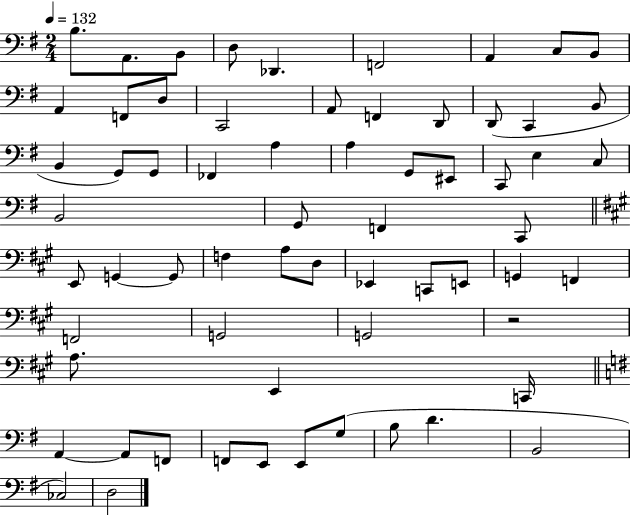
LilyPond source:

{
  \clef bass
  \numericTimeSignature
  \time 2/4
  \key g \major
  \tempo 4 = 132
  b8. a,8. b,8 | d8 des,4. | f,2 | a,4 c8 b,8 | \break a,4 f,8 d8 | c,2 | a,8 f,4 d,8 | d,8( c,4 b,8 | \break b,4 g,8) g,8 | fes,4 a4 | a4 g,8 eis,8 | c,8 e4 c8 | \break b,2 | g,8 f,4 c,8 | \bar "||" \break \key a \major e,8 g,4~ g,8 | f4 a8 d8 | ees,4 c,8 e,8 | g,4 f,4 | \break f,2 | g,2 | g,2 | r2 | \break a8. e,4 c,16 | \bar "||" \break \key g \major a,4~ a,8 f,8 | f,8 e,8 e,8 g8( | b8 d'4. | b,2 | \break ces2) | d2 | \bar "|."
}